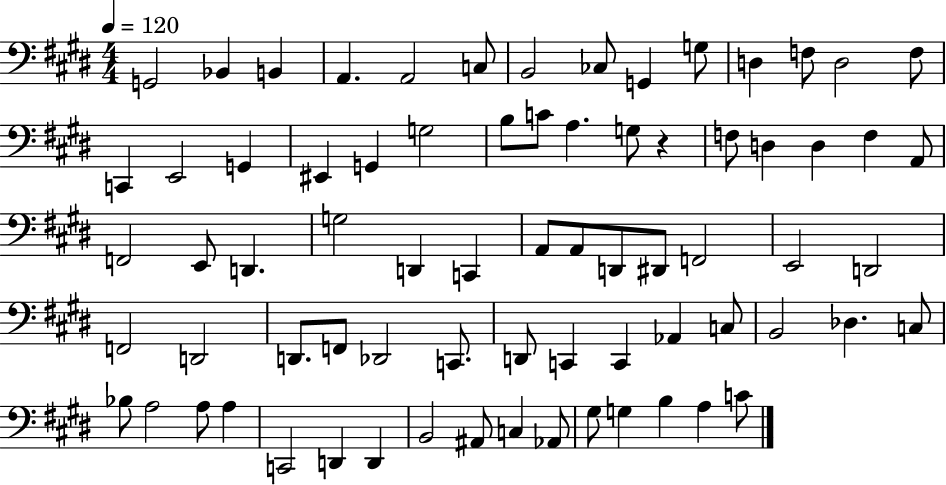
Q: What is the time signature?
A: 4/4